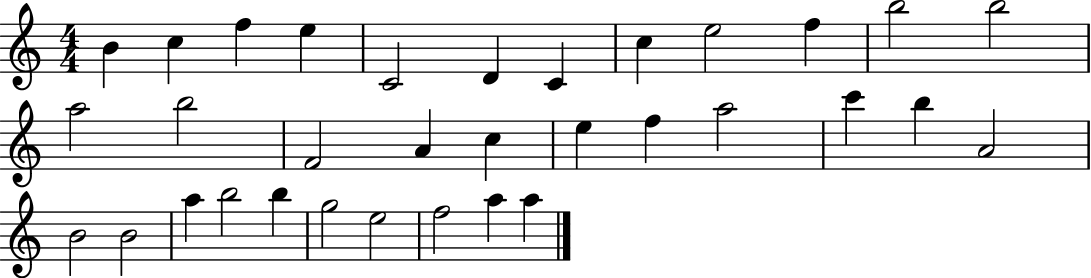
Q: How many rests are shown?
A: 0